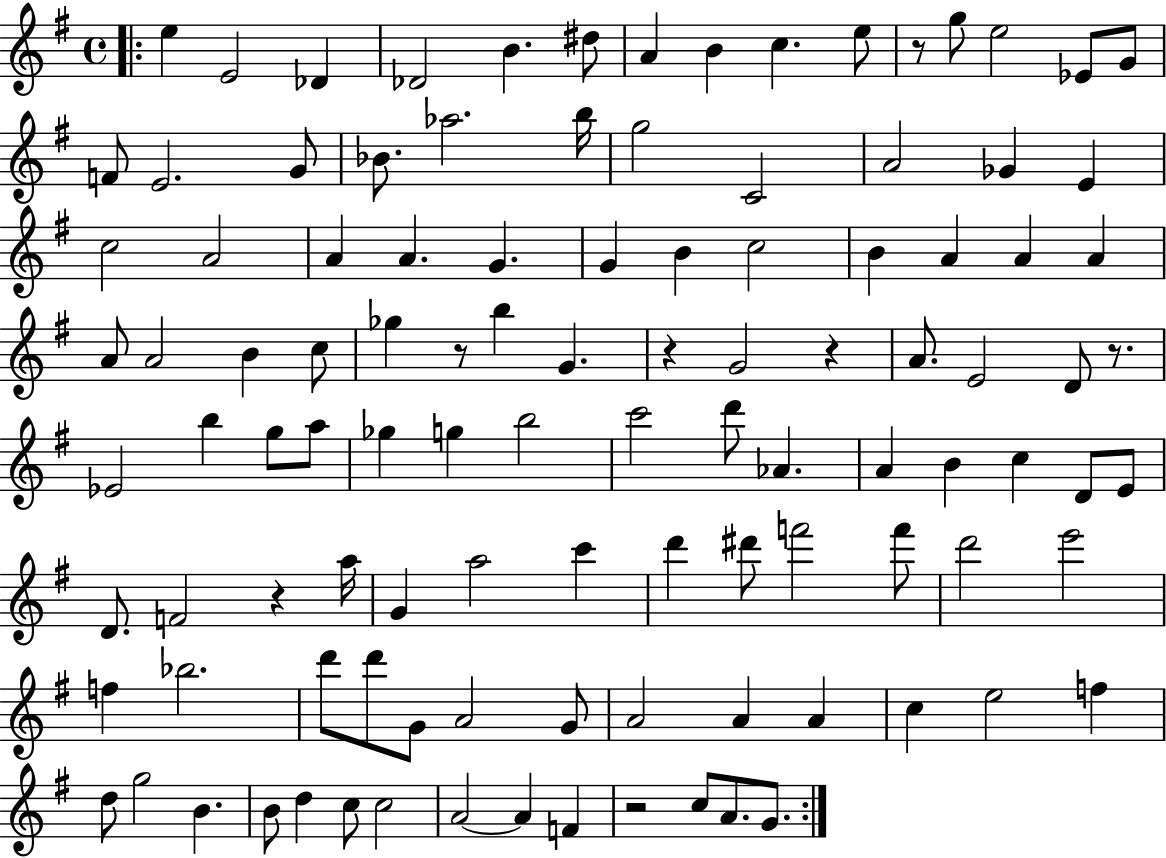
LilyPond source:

{
  \clef treble
  \time 4/4
  \defaultTimeSignature
  \key g \major
  \repeat volta 2 { \bar ".|:" e''4 e'2 des'4 | des'2 b'4. dis''8 | a'4 b'4 c''4. e''8 | r8 g''8 e''2 ees'8 g'8 | \break f'8 e'2. g'8 | bes'8. aes''2. b''16 | g''2 c'2 | a'2 ges'4 e'4 | \break c''2 a'2 | a'4 a'4. g'4. | g'4 b'4 c''2 | b'4 a'4 a'4 a'4 | \break a'8 a'2 b'4 c''8 | ges''4 r8 b''4 g'4. | r4 g'2 r4 | a'8. e'2 d'8 r8. | \break ees'2 b''4 g''8 a''8 | ges''4 g''4 b''2 | c'''2 d'''8 aes'4. | a'4 b'4 c''4 d'8 e'8 | \break d'8. f'2 r4 a''16 | g'4 a''2 c'''4 | d'''4 dis'''8 f'''2 f'''8 | d'''2 e'''2 | \break f''4 bes''2. | d'''8 d'''8 g'8 a'2 g'8 | a'2 a'4 a'4 | c''4 e''2 f''4 | \break d''8 g''2 b'4. | b'8 d''4 c''8 c''2 | a'2~ a'4 f'4 | r2 c''8 a'8. g'8. | \break }
}